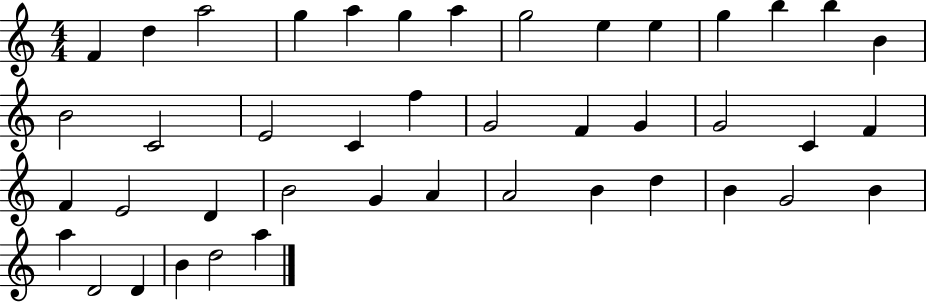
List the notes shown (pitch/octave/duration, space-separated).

F4/q D5/q A5/h G5/q A5/q G5/q A5/q G5/h E5/q E5/q G5/q B5/q B5/q B4/q B4/h C4/h E4/h C4/q F5/q G4/h F4/q G4/q G4/h C4/q F4/q F4/q E4/h D4/q B4/h G4/q A4/q A4/h B4/q D5/q B4/q G4/h B4/q A5/q D4/h D4/q B4/q D5/h A5/q